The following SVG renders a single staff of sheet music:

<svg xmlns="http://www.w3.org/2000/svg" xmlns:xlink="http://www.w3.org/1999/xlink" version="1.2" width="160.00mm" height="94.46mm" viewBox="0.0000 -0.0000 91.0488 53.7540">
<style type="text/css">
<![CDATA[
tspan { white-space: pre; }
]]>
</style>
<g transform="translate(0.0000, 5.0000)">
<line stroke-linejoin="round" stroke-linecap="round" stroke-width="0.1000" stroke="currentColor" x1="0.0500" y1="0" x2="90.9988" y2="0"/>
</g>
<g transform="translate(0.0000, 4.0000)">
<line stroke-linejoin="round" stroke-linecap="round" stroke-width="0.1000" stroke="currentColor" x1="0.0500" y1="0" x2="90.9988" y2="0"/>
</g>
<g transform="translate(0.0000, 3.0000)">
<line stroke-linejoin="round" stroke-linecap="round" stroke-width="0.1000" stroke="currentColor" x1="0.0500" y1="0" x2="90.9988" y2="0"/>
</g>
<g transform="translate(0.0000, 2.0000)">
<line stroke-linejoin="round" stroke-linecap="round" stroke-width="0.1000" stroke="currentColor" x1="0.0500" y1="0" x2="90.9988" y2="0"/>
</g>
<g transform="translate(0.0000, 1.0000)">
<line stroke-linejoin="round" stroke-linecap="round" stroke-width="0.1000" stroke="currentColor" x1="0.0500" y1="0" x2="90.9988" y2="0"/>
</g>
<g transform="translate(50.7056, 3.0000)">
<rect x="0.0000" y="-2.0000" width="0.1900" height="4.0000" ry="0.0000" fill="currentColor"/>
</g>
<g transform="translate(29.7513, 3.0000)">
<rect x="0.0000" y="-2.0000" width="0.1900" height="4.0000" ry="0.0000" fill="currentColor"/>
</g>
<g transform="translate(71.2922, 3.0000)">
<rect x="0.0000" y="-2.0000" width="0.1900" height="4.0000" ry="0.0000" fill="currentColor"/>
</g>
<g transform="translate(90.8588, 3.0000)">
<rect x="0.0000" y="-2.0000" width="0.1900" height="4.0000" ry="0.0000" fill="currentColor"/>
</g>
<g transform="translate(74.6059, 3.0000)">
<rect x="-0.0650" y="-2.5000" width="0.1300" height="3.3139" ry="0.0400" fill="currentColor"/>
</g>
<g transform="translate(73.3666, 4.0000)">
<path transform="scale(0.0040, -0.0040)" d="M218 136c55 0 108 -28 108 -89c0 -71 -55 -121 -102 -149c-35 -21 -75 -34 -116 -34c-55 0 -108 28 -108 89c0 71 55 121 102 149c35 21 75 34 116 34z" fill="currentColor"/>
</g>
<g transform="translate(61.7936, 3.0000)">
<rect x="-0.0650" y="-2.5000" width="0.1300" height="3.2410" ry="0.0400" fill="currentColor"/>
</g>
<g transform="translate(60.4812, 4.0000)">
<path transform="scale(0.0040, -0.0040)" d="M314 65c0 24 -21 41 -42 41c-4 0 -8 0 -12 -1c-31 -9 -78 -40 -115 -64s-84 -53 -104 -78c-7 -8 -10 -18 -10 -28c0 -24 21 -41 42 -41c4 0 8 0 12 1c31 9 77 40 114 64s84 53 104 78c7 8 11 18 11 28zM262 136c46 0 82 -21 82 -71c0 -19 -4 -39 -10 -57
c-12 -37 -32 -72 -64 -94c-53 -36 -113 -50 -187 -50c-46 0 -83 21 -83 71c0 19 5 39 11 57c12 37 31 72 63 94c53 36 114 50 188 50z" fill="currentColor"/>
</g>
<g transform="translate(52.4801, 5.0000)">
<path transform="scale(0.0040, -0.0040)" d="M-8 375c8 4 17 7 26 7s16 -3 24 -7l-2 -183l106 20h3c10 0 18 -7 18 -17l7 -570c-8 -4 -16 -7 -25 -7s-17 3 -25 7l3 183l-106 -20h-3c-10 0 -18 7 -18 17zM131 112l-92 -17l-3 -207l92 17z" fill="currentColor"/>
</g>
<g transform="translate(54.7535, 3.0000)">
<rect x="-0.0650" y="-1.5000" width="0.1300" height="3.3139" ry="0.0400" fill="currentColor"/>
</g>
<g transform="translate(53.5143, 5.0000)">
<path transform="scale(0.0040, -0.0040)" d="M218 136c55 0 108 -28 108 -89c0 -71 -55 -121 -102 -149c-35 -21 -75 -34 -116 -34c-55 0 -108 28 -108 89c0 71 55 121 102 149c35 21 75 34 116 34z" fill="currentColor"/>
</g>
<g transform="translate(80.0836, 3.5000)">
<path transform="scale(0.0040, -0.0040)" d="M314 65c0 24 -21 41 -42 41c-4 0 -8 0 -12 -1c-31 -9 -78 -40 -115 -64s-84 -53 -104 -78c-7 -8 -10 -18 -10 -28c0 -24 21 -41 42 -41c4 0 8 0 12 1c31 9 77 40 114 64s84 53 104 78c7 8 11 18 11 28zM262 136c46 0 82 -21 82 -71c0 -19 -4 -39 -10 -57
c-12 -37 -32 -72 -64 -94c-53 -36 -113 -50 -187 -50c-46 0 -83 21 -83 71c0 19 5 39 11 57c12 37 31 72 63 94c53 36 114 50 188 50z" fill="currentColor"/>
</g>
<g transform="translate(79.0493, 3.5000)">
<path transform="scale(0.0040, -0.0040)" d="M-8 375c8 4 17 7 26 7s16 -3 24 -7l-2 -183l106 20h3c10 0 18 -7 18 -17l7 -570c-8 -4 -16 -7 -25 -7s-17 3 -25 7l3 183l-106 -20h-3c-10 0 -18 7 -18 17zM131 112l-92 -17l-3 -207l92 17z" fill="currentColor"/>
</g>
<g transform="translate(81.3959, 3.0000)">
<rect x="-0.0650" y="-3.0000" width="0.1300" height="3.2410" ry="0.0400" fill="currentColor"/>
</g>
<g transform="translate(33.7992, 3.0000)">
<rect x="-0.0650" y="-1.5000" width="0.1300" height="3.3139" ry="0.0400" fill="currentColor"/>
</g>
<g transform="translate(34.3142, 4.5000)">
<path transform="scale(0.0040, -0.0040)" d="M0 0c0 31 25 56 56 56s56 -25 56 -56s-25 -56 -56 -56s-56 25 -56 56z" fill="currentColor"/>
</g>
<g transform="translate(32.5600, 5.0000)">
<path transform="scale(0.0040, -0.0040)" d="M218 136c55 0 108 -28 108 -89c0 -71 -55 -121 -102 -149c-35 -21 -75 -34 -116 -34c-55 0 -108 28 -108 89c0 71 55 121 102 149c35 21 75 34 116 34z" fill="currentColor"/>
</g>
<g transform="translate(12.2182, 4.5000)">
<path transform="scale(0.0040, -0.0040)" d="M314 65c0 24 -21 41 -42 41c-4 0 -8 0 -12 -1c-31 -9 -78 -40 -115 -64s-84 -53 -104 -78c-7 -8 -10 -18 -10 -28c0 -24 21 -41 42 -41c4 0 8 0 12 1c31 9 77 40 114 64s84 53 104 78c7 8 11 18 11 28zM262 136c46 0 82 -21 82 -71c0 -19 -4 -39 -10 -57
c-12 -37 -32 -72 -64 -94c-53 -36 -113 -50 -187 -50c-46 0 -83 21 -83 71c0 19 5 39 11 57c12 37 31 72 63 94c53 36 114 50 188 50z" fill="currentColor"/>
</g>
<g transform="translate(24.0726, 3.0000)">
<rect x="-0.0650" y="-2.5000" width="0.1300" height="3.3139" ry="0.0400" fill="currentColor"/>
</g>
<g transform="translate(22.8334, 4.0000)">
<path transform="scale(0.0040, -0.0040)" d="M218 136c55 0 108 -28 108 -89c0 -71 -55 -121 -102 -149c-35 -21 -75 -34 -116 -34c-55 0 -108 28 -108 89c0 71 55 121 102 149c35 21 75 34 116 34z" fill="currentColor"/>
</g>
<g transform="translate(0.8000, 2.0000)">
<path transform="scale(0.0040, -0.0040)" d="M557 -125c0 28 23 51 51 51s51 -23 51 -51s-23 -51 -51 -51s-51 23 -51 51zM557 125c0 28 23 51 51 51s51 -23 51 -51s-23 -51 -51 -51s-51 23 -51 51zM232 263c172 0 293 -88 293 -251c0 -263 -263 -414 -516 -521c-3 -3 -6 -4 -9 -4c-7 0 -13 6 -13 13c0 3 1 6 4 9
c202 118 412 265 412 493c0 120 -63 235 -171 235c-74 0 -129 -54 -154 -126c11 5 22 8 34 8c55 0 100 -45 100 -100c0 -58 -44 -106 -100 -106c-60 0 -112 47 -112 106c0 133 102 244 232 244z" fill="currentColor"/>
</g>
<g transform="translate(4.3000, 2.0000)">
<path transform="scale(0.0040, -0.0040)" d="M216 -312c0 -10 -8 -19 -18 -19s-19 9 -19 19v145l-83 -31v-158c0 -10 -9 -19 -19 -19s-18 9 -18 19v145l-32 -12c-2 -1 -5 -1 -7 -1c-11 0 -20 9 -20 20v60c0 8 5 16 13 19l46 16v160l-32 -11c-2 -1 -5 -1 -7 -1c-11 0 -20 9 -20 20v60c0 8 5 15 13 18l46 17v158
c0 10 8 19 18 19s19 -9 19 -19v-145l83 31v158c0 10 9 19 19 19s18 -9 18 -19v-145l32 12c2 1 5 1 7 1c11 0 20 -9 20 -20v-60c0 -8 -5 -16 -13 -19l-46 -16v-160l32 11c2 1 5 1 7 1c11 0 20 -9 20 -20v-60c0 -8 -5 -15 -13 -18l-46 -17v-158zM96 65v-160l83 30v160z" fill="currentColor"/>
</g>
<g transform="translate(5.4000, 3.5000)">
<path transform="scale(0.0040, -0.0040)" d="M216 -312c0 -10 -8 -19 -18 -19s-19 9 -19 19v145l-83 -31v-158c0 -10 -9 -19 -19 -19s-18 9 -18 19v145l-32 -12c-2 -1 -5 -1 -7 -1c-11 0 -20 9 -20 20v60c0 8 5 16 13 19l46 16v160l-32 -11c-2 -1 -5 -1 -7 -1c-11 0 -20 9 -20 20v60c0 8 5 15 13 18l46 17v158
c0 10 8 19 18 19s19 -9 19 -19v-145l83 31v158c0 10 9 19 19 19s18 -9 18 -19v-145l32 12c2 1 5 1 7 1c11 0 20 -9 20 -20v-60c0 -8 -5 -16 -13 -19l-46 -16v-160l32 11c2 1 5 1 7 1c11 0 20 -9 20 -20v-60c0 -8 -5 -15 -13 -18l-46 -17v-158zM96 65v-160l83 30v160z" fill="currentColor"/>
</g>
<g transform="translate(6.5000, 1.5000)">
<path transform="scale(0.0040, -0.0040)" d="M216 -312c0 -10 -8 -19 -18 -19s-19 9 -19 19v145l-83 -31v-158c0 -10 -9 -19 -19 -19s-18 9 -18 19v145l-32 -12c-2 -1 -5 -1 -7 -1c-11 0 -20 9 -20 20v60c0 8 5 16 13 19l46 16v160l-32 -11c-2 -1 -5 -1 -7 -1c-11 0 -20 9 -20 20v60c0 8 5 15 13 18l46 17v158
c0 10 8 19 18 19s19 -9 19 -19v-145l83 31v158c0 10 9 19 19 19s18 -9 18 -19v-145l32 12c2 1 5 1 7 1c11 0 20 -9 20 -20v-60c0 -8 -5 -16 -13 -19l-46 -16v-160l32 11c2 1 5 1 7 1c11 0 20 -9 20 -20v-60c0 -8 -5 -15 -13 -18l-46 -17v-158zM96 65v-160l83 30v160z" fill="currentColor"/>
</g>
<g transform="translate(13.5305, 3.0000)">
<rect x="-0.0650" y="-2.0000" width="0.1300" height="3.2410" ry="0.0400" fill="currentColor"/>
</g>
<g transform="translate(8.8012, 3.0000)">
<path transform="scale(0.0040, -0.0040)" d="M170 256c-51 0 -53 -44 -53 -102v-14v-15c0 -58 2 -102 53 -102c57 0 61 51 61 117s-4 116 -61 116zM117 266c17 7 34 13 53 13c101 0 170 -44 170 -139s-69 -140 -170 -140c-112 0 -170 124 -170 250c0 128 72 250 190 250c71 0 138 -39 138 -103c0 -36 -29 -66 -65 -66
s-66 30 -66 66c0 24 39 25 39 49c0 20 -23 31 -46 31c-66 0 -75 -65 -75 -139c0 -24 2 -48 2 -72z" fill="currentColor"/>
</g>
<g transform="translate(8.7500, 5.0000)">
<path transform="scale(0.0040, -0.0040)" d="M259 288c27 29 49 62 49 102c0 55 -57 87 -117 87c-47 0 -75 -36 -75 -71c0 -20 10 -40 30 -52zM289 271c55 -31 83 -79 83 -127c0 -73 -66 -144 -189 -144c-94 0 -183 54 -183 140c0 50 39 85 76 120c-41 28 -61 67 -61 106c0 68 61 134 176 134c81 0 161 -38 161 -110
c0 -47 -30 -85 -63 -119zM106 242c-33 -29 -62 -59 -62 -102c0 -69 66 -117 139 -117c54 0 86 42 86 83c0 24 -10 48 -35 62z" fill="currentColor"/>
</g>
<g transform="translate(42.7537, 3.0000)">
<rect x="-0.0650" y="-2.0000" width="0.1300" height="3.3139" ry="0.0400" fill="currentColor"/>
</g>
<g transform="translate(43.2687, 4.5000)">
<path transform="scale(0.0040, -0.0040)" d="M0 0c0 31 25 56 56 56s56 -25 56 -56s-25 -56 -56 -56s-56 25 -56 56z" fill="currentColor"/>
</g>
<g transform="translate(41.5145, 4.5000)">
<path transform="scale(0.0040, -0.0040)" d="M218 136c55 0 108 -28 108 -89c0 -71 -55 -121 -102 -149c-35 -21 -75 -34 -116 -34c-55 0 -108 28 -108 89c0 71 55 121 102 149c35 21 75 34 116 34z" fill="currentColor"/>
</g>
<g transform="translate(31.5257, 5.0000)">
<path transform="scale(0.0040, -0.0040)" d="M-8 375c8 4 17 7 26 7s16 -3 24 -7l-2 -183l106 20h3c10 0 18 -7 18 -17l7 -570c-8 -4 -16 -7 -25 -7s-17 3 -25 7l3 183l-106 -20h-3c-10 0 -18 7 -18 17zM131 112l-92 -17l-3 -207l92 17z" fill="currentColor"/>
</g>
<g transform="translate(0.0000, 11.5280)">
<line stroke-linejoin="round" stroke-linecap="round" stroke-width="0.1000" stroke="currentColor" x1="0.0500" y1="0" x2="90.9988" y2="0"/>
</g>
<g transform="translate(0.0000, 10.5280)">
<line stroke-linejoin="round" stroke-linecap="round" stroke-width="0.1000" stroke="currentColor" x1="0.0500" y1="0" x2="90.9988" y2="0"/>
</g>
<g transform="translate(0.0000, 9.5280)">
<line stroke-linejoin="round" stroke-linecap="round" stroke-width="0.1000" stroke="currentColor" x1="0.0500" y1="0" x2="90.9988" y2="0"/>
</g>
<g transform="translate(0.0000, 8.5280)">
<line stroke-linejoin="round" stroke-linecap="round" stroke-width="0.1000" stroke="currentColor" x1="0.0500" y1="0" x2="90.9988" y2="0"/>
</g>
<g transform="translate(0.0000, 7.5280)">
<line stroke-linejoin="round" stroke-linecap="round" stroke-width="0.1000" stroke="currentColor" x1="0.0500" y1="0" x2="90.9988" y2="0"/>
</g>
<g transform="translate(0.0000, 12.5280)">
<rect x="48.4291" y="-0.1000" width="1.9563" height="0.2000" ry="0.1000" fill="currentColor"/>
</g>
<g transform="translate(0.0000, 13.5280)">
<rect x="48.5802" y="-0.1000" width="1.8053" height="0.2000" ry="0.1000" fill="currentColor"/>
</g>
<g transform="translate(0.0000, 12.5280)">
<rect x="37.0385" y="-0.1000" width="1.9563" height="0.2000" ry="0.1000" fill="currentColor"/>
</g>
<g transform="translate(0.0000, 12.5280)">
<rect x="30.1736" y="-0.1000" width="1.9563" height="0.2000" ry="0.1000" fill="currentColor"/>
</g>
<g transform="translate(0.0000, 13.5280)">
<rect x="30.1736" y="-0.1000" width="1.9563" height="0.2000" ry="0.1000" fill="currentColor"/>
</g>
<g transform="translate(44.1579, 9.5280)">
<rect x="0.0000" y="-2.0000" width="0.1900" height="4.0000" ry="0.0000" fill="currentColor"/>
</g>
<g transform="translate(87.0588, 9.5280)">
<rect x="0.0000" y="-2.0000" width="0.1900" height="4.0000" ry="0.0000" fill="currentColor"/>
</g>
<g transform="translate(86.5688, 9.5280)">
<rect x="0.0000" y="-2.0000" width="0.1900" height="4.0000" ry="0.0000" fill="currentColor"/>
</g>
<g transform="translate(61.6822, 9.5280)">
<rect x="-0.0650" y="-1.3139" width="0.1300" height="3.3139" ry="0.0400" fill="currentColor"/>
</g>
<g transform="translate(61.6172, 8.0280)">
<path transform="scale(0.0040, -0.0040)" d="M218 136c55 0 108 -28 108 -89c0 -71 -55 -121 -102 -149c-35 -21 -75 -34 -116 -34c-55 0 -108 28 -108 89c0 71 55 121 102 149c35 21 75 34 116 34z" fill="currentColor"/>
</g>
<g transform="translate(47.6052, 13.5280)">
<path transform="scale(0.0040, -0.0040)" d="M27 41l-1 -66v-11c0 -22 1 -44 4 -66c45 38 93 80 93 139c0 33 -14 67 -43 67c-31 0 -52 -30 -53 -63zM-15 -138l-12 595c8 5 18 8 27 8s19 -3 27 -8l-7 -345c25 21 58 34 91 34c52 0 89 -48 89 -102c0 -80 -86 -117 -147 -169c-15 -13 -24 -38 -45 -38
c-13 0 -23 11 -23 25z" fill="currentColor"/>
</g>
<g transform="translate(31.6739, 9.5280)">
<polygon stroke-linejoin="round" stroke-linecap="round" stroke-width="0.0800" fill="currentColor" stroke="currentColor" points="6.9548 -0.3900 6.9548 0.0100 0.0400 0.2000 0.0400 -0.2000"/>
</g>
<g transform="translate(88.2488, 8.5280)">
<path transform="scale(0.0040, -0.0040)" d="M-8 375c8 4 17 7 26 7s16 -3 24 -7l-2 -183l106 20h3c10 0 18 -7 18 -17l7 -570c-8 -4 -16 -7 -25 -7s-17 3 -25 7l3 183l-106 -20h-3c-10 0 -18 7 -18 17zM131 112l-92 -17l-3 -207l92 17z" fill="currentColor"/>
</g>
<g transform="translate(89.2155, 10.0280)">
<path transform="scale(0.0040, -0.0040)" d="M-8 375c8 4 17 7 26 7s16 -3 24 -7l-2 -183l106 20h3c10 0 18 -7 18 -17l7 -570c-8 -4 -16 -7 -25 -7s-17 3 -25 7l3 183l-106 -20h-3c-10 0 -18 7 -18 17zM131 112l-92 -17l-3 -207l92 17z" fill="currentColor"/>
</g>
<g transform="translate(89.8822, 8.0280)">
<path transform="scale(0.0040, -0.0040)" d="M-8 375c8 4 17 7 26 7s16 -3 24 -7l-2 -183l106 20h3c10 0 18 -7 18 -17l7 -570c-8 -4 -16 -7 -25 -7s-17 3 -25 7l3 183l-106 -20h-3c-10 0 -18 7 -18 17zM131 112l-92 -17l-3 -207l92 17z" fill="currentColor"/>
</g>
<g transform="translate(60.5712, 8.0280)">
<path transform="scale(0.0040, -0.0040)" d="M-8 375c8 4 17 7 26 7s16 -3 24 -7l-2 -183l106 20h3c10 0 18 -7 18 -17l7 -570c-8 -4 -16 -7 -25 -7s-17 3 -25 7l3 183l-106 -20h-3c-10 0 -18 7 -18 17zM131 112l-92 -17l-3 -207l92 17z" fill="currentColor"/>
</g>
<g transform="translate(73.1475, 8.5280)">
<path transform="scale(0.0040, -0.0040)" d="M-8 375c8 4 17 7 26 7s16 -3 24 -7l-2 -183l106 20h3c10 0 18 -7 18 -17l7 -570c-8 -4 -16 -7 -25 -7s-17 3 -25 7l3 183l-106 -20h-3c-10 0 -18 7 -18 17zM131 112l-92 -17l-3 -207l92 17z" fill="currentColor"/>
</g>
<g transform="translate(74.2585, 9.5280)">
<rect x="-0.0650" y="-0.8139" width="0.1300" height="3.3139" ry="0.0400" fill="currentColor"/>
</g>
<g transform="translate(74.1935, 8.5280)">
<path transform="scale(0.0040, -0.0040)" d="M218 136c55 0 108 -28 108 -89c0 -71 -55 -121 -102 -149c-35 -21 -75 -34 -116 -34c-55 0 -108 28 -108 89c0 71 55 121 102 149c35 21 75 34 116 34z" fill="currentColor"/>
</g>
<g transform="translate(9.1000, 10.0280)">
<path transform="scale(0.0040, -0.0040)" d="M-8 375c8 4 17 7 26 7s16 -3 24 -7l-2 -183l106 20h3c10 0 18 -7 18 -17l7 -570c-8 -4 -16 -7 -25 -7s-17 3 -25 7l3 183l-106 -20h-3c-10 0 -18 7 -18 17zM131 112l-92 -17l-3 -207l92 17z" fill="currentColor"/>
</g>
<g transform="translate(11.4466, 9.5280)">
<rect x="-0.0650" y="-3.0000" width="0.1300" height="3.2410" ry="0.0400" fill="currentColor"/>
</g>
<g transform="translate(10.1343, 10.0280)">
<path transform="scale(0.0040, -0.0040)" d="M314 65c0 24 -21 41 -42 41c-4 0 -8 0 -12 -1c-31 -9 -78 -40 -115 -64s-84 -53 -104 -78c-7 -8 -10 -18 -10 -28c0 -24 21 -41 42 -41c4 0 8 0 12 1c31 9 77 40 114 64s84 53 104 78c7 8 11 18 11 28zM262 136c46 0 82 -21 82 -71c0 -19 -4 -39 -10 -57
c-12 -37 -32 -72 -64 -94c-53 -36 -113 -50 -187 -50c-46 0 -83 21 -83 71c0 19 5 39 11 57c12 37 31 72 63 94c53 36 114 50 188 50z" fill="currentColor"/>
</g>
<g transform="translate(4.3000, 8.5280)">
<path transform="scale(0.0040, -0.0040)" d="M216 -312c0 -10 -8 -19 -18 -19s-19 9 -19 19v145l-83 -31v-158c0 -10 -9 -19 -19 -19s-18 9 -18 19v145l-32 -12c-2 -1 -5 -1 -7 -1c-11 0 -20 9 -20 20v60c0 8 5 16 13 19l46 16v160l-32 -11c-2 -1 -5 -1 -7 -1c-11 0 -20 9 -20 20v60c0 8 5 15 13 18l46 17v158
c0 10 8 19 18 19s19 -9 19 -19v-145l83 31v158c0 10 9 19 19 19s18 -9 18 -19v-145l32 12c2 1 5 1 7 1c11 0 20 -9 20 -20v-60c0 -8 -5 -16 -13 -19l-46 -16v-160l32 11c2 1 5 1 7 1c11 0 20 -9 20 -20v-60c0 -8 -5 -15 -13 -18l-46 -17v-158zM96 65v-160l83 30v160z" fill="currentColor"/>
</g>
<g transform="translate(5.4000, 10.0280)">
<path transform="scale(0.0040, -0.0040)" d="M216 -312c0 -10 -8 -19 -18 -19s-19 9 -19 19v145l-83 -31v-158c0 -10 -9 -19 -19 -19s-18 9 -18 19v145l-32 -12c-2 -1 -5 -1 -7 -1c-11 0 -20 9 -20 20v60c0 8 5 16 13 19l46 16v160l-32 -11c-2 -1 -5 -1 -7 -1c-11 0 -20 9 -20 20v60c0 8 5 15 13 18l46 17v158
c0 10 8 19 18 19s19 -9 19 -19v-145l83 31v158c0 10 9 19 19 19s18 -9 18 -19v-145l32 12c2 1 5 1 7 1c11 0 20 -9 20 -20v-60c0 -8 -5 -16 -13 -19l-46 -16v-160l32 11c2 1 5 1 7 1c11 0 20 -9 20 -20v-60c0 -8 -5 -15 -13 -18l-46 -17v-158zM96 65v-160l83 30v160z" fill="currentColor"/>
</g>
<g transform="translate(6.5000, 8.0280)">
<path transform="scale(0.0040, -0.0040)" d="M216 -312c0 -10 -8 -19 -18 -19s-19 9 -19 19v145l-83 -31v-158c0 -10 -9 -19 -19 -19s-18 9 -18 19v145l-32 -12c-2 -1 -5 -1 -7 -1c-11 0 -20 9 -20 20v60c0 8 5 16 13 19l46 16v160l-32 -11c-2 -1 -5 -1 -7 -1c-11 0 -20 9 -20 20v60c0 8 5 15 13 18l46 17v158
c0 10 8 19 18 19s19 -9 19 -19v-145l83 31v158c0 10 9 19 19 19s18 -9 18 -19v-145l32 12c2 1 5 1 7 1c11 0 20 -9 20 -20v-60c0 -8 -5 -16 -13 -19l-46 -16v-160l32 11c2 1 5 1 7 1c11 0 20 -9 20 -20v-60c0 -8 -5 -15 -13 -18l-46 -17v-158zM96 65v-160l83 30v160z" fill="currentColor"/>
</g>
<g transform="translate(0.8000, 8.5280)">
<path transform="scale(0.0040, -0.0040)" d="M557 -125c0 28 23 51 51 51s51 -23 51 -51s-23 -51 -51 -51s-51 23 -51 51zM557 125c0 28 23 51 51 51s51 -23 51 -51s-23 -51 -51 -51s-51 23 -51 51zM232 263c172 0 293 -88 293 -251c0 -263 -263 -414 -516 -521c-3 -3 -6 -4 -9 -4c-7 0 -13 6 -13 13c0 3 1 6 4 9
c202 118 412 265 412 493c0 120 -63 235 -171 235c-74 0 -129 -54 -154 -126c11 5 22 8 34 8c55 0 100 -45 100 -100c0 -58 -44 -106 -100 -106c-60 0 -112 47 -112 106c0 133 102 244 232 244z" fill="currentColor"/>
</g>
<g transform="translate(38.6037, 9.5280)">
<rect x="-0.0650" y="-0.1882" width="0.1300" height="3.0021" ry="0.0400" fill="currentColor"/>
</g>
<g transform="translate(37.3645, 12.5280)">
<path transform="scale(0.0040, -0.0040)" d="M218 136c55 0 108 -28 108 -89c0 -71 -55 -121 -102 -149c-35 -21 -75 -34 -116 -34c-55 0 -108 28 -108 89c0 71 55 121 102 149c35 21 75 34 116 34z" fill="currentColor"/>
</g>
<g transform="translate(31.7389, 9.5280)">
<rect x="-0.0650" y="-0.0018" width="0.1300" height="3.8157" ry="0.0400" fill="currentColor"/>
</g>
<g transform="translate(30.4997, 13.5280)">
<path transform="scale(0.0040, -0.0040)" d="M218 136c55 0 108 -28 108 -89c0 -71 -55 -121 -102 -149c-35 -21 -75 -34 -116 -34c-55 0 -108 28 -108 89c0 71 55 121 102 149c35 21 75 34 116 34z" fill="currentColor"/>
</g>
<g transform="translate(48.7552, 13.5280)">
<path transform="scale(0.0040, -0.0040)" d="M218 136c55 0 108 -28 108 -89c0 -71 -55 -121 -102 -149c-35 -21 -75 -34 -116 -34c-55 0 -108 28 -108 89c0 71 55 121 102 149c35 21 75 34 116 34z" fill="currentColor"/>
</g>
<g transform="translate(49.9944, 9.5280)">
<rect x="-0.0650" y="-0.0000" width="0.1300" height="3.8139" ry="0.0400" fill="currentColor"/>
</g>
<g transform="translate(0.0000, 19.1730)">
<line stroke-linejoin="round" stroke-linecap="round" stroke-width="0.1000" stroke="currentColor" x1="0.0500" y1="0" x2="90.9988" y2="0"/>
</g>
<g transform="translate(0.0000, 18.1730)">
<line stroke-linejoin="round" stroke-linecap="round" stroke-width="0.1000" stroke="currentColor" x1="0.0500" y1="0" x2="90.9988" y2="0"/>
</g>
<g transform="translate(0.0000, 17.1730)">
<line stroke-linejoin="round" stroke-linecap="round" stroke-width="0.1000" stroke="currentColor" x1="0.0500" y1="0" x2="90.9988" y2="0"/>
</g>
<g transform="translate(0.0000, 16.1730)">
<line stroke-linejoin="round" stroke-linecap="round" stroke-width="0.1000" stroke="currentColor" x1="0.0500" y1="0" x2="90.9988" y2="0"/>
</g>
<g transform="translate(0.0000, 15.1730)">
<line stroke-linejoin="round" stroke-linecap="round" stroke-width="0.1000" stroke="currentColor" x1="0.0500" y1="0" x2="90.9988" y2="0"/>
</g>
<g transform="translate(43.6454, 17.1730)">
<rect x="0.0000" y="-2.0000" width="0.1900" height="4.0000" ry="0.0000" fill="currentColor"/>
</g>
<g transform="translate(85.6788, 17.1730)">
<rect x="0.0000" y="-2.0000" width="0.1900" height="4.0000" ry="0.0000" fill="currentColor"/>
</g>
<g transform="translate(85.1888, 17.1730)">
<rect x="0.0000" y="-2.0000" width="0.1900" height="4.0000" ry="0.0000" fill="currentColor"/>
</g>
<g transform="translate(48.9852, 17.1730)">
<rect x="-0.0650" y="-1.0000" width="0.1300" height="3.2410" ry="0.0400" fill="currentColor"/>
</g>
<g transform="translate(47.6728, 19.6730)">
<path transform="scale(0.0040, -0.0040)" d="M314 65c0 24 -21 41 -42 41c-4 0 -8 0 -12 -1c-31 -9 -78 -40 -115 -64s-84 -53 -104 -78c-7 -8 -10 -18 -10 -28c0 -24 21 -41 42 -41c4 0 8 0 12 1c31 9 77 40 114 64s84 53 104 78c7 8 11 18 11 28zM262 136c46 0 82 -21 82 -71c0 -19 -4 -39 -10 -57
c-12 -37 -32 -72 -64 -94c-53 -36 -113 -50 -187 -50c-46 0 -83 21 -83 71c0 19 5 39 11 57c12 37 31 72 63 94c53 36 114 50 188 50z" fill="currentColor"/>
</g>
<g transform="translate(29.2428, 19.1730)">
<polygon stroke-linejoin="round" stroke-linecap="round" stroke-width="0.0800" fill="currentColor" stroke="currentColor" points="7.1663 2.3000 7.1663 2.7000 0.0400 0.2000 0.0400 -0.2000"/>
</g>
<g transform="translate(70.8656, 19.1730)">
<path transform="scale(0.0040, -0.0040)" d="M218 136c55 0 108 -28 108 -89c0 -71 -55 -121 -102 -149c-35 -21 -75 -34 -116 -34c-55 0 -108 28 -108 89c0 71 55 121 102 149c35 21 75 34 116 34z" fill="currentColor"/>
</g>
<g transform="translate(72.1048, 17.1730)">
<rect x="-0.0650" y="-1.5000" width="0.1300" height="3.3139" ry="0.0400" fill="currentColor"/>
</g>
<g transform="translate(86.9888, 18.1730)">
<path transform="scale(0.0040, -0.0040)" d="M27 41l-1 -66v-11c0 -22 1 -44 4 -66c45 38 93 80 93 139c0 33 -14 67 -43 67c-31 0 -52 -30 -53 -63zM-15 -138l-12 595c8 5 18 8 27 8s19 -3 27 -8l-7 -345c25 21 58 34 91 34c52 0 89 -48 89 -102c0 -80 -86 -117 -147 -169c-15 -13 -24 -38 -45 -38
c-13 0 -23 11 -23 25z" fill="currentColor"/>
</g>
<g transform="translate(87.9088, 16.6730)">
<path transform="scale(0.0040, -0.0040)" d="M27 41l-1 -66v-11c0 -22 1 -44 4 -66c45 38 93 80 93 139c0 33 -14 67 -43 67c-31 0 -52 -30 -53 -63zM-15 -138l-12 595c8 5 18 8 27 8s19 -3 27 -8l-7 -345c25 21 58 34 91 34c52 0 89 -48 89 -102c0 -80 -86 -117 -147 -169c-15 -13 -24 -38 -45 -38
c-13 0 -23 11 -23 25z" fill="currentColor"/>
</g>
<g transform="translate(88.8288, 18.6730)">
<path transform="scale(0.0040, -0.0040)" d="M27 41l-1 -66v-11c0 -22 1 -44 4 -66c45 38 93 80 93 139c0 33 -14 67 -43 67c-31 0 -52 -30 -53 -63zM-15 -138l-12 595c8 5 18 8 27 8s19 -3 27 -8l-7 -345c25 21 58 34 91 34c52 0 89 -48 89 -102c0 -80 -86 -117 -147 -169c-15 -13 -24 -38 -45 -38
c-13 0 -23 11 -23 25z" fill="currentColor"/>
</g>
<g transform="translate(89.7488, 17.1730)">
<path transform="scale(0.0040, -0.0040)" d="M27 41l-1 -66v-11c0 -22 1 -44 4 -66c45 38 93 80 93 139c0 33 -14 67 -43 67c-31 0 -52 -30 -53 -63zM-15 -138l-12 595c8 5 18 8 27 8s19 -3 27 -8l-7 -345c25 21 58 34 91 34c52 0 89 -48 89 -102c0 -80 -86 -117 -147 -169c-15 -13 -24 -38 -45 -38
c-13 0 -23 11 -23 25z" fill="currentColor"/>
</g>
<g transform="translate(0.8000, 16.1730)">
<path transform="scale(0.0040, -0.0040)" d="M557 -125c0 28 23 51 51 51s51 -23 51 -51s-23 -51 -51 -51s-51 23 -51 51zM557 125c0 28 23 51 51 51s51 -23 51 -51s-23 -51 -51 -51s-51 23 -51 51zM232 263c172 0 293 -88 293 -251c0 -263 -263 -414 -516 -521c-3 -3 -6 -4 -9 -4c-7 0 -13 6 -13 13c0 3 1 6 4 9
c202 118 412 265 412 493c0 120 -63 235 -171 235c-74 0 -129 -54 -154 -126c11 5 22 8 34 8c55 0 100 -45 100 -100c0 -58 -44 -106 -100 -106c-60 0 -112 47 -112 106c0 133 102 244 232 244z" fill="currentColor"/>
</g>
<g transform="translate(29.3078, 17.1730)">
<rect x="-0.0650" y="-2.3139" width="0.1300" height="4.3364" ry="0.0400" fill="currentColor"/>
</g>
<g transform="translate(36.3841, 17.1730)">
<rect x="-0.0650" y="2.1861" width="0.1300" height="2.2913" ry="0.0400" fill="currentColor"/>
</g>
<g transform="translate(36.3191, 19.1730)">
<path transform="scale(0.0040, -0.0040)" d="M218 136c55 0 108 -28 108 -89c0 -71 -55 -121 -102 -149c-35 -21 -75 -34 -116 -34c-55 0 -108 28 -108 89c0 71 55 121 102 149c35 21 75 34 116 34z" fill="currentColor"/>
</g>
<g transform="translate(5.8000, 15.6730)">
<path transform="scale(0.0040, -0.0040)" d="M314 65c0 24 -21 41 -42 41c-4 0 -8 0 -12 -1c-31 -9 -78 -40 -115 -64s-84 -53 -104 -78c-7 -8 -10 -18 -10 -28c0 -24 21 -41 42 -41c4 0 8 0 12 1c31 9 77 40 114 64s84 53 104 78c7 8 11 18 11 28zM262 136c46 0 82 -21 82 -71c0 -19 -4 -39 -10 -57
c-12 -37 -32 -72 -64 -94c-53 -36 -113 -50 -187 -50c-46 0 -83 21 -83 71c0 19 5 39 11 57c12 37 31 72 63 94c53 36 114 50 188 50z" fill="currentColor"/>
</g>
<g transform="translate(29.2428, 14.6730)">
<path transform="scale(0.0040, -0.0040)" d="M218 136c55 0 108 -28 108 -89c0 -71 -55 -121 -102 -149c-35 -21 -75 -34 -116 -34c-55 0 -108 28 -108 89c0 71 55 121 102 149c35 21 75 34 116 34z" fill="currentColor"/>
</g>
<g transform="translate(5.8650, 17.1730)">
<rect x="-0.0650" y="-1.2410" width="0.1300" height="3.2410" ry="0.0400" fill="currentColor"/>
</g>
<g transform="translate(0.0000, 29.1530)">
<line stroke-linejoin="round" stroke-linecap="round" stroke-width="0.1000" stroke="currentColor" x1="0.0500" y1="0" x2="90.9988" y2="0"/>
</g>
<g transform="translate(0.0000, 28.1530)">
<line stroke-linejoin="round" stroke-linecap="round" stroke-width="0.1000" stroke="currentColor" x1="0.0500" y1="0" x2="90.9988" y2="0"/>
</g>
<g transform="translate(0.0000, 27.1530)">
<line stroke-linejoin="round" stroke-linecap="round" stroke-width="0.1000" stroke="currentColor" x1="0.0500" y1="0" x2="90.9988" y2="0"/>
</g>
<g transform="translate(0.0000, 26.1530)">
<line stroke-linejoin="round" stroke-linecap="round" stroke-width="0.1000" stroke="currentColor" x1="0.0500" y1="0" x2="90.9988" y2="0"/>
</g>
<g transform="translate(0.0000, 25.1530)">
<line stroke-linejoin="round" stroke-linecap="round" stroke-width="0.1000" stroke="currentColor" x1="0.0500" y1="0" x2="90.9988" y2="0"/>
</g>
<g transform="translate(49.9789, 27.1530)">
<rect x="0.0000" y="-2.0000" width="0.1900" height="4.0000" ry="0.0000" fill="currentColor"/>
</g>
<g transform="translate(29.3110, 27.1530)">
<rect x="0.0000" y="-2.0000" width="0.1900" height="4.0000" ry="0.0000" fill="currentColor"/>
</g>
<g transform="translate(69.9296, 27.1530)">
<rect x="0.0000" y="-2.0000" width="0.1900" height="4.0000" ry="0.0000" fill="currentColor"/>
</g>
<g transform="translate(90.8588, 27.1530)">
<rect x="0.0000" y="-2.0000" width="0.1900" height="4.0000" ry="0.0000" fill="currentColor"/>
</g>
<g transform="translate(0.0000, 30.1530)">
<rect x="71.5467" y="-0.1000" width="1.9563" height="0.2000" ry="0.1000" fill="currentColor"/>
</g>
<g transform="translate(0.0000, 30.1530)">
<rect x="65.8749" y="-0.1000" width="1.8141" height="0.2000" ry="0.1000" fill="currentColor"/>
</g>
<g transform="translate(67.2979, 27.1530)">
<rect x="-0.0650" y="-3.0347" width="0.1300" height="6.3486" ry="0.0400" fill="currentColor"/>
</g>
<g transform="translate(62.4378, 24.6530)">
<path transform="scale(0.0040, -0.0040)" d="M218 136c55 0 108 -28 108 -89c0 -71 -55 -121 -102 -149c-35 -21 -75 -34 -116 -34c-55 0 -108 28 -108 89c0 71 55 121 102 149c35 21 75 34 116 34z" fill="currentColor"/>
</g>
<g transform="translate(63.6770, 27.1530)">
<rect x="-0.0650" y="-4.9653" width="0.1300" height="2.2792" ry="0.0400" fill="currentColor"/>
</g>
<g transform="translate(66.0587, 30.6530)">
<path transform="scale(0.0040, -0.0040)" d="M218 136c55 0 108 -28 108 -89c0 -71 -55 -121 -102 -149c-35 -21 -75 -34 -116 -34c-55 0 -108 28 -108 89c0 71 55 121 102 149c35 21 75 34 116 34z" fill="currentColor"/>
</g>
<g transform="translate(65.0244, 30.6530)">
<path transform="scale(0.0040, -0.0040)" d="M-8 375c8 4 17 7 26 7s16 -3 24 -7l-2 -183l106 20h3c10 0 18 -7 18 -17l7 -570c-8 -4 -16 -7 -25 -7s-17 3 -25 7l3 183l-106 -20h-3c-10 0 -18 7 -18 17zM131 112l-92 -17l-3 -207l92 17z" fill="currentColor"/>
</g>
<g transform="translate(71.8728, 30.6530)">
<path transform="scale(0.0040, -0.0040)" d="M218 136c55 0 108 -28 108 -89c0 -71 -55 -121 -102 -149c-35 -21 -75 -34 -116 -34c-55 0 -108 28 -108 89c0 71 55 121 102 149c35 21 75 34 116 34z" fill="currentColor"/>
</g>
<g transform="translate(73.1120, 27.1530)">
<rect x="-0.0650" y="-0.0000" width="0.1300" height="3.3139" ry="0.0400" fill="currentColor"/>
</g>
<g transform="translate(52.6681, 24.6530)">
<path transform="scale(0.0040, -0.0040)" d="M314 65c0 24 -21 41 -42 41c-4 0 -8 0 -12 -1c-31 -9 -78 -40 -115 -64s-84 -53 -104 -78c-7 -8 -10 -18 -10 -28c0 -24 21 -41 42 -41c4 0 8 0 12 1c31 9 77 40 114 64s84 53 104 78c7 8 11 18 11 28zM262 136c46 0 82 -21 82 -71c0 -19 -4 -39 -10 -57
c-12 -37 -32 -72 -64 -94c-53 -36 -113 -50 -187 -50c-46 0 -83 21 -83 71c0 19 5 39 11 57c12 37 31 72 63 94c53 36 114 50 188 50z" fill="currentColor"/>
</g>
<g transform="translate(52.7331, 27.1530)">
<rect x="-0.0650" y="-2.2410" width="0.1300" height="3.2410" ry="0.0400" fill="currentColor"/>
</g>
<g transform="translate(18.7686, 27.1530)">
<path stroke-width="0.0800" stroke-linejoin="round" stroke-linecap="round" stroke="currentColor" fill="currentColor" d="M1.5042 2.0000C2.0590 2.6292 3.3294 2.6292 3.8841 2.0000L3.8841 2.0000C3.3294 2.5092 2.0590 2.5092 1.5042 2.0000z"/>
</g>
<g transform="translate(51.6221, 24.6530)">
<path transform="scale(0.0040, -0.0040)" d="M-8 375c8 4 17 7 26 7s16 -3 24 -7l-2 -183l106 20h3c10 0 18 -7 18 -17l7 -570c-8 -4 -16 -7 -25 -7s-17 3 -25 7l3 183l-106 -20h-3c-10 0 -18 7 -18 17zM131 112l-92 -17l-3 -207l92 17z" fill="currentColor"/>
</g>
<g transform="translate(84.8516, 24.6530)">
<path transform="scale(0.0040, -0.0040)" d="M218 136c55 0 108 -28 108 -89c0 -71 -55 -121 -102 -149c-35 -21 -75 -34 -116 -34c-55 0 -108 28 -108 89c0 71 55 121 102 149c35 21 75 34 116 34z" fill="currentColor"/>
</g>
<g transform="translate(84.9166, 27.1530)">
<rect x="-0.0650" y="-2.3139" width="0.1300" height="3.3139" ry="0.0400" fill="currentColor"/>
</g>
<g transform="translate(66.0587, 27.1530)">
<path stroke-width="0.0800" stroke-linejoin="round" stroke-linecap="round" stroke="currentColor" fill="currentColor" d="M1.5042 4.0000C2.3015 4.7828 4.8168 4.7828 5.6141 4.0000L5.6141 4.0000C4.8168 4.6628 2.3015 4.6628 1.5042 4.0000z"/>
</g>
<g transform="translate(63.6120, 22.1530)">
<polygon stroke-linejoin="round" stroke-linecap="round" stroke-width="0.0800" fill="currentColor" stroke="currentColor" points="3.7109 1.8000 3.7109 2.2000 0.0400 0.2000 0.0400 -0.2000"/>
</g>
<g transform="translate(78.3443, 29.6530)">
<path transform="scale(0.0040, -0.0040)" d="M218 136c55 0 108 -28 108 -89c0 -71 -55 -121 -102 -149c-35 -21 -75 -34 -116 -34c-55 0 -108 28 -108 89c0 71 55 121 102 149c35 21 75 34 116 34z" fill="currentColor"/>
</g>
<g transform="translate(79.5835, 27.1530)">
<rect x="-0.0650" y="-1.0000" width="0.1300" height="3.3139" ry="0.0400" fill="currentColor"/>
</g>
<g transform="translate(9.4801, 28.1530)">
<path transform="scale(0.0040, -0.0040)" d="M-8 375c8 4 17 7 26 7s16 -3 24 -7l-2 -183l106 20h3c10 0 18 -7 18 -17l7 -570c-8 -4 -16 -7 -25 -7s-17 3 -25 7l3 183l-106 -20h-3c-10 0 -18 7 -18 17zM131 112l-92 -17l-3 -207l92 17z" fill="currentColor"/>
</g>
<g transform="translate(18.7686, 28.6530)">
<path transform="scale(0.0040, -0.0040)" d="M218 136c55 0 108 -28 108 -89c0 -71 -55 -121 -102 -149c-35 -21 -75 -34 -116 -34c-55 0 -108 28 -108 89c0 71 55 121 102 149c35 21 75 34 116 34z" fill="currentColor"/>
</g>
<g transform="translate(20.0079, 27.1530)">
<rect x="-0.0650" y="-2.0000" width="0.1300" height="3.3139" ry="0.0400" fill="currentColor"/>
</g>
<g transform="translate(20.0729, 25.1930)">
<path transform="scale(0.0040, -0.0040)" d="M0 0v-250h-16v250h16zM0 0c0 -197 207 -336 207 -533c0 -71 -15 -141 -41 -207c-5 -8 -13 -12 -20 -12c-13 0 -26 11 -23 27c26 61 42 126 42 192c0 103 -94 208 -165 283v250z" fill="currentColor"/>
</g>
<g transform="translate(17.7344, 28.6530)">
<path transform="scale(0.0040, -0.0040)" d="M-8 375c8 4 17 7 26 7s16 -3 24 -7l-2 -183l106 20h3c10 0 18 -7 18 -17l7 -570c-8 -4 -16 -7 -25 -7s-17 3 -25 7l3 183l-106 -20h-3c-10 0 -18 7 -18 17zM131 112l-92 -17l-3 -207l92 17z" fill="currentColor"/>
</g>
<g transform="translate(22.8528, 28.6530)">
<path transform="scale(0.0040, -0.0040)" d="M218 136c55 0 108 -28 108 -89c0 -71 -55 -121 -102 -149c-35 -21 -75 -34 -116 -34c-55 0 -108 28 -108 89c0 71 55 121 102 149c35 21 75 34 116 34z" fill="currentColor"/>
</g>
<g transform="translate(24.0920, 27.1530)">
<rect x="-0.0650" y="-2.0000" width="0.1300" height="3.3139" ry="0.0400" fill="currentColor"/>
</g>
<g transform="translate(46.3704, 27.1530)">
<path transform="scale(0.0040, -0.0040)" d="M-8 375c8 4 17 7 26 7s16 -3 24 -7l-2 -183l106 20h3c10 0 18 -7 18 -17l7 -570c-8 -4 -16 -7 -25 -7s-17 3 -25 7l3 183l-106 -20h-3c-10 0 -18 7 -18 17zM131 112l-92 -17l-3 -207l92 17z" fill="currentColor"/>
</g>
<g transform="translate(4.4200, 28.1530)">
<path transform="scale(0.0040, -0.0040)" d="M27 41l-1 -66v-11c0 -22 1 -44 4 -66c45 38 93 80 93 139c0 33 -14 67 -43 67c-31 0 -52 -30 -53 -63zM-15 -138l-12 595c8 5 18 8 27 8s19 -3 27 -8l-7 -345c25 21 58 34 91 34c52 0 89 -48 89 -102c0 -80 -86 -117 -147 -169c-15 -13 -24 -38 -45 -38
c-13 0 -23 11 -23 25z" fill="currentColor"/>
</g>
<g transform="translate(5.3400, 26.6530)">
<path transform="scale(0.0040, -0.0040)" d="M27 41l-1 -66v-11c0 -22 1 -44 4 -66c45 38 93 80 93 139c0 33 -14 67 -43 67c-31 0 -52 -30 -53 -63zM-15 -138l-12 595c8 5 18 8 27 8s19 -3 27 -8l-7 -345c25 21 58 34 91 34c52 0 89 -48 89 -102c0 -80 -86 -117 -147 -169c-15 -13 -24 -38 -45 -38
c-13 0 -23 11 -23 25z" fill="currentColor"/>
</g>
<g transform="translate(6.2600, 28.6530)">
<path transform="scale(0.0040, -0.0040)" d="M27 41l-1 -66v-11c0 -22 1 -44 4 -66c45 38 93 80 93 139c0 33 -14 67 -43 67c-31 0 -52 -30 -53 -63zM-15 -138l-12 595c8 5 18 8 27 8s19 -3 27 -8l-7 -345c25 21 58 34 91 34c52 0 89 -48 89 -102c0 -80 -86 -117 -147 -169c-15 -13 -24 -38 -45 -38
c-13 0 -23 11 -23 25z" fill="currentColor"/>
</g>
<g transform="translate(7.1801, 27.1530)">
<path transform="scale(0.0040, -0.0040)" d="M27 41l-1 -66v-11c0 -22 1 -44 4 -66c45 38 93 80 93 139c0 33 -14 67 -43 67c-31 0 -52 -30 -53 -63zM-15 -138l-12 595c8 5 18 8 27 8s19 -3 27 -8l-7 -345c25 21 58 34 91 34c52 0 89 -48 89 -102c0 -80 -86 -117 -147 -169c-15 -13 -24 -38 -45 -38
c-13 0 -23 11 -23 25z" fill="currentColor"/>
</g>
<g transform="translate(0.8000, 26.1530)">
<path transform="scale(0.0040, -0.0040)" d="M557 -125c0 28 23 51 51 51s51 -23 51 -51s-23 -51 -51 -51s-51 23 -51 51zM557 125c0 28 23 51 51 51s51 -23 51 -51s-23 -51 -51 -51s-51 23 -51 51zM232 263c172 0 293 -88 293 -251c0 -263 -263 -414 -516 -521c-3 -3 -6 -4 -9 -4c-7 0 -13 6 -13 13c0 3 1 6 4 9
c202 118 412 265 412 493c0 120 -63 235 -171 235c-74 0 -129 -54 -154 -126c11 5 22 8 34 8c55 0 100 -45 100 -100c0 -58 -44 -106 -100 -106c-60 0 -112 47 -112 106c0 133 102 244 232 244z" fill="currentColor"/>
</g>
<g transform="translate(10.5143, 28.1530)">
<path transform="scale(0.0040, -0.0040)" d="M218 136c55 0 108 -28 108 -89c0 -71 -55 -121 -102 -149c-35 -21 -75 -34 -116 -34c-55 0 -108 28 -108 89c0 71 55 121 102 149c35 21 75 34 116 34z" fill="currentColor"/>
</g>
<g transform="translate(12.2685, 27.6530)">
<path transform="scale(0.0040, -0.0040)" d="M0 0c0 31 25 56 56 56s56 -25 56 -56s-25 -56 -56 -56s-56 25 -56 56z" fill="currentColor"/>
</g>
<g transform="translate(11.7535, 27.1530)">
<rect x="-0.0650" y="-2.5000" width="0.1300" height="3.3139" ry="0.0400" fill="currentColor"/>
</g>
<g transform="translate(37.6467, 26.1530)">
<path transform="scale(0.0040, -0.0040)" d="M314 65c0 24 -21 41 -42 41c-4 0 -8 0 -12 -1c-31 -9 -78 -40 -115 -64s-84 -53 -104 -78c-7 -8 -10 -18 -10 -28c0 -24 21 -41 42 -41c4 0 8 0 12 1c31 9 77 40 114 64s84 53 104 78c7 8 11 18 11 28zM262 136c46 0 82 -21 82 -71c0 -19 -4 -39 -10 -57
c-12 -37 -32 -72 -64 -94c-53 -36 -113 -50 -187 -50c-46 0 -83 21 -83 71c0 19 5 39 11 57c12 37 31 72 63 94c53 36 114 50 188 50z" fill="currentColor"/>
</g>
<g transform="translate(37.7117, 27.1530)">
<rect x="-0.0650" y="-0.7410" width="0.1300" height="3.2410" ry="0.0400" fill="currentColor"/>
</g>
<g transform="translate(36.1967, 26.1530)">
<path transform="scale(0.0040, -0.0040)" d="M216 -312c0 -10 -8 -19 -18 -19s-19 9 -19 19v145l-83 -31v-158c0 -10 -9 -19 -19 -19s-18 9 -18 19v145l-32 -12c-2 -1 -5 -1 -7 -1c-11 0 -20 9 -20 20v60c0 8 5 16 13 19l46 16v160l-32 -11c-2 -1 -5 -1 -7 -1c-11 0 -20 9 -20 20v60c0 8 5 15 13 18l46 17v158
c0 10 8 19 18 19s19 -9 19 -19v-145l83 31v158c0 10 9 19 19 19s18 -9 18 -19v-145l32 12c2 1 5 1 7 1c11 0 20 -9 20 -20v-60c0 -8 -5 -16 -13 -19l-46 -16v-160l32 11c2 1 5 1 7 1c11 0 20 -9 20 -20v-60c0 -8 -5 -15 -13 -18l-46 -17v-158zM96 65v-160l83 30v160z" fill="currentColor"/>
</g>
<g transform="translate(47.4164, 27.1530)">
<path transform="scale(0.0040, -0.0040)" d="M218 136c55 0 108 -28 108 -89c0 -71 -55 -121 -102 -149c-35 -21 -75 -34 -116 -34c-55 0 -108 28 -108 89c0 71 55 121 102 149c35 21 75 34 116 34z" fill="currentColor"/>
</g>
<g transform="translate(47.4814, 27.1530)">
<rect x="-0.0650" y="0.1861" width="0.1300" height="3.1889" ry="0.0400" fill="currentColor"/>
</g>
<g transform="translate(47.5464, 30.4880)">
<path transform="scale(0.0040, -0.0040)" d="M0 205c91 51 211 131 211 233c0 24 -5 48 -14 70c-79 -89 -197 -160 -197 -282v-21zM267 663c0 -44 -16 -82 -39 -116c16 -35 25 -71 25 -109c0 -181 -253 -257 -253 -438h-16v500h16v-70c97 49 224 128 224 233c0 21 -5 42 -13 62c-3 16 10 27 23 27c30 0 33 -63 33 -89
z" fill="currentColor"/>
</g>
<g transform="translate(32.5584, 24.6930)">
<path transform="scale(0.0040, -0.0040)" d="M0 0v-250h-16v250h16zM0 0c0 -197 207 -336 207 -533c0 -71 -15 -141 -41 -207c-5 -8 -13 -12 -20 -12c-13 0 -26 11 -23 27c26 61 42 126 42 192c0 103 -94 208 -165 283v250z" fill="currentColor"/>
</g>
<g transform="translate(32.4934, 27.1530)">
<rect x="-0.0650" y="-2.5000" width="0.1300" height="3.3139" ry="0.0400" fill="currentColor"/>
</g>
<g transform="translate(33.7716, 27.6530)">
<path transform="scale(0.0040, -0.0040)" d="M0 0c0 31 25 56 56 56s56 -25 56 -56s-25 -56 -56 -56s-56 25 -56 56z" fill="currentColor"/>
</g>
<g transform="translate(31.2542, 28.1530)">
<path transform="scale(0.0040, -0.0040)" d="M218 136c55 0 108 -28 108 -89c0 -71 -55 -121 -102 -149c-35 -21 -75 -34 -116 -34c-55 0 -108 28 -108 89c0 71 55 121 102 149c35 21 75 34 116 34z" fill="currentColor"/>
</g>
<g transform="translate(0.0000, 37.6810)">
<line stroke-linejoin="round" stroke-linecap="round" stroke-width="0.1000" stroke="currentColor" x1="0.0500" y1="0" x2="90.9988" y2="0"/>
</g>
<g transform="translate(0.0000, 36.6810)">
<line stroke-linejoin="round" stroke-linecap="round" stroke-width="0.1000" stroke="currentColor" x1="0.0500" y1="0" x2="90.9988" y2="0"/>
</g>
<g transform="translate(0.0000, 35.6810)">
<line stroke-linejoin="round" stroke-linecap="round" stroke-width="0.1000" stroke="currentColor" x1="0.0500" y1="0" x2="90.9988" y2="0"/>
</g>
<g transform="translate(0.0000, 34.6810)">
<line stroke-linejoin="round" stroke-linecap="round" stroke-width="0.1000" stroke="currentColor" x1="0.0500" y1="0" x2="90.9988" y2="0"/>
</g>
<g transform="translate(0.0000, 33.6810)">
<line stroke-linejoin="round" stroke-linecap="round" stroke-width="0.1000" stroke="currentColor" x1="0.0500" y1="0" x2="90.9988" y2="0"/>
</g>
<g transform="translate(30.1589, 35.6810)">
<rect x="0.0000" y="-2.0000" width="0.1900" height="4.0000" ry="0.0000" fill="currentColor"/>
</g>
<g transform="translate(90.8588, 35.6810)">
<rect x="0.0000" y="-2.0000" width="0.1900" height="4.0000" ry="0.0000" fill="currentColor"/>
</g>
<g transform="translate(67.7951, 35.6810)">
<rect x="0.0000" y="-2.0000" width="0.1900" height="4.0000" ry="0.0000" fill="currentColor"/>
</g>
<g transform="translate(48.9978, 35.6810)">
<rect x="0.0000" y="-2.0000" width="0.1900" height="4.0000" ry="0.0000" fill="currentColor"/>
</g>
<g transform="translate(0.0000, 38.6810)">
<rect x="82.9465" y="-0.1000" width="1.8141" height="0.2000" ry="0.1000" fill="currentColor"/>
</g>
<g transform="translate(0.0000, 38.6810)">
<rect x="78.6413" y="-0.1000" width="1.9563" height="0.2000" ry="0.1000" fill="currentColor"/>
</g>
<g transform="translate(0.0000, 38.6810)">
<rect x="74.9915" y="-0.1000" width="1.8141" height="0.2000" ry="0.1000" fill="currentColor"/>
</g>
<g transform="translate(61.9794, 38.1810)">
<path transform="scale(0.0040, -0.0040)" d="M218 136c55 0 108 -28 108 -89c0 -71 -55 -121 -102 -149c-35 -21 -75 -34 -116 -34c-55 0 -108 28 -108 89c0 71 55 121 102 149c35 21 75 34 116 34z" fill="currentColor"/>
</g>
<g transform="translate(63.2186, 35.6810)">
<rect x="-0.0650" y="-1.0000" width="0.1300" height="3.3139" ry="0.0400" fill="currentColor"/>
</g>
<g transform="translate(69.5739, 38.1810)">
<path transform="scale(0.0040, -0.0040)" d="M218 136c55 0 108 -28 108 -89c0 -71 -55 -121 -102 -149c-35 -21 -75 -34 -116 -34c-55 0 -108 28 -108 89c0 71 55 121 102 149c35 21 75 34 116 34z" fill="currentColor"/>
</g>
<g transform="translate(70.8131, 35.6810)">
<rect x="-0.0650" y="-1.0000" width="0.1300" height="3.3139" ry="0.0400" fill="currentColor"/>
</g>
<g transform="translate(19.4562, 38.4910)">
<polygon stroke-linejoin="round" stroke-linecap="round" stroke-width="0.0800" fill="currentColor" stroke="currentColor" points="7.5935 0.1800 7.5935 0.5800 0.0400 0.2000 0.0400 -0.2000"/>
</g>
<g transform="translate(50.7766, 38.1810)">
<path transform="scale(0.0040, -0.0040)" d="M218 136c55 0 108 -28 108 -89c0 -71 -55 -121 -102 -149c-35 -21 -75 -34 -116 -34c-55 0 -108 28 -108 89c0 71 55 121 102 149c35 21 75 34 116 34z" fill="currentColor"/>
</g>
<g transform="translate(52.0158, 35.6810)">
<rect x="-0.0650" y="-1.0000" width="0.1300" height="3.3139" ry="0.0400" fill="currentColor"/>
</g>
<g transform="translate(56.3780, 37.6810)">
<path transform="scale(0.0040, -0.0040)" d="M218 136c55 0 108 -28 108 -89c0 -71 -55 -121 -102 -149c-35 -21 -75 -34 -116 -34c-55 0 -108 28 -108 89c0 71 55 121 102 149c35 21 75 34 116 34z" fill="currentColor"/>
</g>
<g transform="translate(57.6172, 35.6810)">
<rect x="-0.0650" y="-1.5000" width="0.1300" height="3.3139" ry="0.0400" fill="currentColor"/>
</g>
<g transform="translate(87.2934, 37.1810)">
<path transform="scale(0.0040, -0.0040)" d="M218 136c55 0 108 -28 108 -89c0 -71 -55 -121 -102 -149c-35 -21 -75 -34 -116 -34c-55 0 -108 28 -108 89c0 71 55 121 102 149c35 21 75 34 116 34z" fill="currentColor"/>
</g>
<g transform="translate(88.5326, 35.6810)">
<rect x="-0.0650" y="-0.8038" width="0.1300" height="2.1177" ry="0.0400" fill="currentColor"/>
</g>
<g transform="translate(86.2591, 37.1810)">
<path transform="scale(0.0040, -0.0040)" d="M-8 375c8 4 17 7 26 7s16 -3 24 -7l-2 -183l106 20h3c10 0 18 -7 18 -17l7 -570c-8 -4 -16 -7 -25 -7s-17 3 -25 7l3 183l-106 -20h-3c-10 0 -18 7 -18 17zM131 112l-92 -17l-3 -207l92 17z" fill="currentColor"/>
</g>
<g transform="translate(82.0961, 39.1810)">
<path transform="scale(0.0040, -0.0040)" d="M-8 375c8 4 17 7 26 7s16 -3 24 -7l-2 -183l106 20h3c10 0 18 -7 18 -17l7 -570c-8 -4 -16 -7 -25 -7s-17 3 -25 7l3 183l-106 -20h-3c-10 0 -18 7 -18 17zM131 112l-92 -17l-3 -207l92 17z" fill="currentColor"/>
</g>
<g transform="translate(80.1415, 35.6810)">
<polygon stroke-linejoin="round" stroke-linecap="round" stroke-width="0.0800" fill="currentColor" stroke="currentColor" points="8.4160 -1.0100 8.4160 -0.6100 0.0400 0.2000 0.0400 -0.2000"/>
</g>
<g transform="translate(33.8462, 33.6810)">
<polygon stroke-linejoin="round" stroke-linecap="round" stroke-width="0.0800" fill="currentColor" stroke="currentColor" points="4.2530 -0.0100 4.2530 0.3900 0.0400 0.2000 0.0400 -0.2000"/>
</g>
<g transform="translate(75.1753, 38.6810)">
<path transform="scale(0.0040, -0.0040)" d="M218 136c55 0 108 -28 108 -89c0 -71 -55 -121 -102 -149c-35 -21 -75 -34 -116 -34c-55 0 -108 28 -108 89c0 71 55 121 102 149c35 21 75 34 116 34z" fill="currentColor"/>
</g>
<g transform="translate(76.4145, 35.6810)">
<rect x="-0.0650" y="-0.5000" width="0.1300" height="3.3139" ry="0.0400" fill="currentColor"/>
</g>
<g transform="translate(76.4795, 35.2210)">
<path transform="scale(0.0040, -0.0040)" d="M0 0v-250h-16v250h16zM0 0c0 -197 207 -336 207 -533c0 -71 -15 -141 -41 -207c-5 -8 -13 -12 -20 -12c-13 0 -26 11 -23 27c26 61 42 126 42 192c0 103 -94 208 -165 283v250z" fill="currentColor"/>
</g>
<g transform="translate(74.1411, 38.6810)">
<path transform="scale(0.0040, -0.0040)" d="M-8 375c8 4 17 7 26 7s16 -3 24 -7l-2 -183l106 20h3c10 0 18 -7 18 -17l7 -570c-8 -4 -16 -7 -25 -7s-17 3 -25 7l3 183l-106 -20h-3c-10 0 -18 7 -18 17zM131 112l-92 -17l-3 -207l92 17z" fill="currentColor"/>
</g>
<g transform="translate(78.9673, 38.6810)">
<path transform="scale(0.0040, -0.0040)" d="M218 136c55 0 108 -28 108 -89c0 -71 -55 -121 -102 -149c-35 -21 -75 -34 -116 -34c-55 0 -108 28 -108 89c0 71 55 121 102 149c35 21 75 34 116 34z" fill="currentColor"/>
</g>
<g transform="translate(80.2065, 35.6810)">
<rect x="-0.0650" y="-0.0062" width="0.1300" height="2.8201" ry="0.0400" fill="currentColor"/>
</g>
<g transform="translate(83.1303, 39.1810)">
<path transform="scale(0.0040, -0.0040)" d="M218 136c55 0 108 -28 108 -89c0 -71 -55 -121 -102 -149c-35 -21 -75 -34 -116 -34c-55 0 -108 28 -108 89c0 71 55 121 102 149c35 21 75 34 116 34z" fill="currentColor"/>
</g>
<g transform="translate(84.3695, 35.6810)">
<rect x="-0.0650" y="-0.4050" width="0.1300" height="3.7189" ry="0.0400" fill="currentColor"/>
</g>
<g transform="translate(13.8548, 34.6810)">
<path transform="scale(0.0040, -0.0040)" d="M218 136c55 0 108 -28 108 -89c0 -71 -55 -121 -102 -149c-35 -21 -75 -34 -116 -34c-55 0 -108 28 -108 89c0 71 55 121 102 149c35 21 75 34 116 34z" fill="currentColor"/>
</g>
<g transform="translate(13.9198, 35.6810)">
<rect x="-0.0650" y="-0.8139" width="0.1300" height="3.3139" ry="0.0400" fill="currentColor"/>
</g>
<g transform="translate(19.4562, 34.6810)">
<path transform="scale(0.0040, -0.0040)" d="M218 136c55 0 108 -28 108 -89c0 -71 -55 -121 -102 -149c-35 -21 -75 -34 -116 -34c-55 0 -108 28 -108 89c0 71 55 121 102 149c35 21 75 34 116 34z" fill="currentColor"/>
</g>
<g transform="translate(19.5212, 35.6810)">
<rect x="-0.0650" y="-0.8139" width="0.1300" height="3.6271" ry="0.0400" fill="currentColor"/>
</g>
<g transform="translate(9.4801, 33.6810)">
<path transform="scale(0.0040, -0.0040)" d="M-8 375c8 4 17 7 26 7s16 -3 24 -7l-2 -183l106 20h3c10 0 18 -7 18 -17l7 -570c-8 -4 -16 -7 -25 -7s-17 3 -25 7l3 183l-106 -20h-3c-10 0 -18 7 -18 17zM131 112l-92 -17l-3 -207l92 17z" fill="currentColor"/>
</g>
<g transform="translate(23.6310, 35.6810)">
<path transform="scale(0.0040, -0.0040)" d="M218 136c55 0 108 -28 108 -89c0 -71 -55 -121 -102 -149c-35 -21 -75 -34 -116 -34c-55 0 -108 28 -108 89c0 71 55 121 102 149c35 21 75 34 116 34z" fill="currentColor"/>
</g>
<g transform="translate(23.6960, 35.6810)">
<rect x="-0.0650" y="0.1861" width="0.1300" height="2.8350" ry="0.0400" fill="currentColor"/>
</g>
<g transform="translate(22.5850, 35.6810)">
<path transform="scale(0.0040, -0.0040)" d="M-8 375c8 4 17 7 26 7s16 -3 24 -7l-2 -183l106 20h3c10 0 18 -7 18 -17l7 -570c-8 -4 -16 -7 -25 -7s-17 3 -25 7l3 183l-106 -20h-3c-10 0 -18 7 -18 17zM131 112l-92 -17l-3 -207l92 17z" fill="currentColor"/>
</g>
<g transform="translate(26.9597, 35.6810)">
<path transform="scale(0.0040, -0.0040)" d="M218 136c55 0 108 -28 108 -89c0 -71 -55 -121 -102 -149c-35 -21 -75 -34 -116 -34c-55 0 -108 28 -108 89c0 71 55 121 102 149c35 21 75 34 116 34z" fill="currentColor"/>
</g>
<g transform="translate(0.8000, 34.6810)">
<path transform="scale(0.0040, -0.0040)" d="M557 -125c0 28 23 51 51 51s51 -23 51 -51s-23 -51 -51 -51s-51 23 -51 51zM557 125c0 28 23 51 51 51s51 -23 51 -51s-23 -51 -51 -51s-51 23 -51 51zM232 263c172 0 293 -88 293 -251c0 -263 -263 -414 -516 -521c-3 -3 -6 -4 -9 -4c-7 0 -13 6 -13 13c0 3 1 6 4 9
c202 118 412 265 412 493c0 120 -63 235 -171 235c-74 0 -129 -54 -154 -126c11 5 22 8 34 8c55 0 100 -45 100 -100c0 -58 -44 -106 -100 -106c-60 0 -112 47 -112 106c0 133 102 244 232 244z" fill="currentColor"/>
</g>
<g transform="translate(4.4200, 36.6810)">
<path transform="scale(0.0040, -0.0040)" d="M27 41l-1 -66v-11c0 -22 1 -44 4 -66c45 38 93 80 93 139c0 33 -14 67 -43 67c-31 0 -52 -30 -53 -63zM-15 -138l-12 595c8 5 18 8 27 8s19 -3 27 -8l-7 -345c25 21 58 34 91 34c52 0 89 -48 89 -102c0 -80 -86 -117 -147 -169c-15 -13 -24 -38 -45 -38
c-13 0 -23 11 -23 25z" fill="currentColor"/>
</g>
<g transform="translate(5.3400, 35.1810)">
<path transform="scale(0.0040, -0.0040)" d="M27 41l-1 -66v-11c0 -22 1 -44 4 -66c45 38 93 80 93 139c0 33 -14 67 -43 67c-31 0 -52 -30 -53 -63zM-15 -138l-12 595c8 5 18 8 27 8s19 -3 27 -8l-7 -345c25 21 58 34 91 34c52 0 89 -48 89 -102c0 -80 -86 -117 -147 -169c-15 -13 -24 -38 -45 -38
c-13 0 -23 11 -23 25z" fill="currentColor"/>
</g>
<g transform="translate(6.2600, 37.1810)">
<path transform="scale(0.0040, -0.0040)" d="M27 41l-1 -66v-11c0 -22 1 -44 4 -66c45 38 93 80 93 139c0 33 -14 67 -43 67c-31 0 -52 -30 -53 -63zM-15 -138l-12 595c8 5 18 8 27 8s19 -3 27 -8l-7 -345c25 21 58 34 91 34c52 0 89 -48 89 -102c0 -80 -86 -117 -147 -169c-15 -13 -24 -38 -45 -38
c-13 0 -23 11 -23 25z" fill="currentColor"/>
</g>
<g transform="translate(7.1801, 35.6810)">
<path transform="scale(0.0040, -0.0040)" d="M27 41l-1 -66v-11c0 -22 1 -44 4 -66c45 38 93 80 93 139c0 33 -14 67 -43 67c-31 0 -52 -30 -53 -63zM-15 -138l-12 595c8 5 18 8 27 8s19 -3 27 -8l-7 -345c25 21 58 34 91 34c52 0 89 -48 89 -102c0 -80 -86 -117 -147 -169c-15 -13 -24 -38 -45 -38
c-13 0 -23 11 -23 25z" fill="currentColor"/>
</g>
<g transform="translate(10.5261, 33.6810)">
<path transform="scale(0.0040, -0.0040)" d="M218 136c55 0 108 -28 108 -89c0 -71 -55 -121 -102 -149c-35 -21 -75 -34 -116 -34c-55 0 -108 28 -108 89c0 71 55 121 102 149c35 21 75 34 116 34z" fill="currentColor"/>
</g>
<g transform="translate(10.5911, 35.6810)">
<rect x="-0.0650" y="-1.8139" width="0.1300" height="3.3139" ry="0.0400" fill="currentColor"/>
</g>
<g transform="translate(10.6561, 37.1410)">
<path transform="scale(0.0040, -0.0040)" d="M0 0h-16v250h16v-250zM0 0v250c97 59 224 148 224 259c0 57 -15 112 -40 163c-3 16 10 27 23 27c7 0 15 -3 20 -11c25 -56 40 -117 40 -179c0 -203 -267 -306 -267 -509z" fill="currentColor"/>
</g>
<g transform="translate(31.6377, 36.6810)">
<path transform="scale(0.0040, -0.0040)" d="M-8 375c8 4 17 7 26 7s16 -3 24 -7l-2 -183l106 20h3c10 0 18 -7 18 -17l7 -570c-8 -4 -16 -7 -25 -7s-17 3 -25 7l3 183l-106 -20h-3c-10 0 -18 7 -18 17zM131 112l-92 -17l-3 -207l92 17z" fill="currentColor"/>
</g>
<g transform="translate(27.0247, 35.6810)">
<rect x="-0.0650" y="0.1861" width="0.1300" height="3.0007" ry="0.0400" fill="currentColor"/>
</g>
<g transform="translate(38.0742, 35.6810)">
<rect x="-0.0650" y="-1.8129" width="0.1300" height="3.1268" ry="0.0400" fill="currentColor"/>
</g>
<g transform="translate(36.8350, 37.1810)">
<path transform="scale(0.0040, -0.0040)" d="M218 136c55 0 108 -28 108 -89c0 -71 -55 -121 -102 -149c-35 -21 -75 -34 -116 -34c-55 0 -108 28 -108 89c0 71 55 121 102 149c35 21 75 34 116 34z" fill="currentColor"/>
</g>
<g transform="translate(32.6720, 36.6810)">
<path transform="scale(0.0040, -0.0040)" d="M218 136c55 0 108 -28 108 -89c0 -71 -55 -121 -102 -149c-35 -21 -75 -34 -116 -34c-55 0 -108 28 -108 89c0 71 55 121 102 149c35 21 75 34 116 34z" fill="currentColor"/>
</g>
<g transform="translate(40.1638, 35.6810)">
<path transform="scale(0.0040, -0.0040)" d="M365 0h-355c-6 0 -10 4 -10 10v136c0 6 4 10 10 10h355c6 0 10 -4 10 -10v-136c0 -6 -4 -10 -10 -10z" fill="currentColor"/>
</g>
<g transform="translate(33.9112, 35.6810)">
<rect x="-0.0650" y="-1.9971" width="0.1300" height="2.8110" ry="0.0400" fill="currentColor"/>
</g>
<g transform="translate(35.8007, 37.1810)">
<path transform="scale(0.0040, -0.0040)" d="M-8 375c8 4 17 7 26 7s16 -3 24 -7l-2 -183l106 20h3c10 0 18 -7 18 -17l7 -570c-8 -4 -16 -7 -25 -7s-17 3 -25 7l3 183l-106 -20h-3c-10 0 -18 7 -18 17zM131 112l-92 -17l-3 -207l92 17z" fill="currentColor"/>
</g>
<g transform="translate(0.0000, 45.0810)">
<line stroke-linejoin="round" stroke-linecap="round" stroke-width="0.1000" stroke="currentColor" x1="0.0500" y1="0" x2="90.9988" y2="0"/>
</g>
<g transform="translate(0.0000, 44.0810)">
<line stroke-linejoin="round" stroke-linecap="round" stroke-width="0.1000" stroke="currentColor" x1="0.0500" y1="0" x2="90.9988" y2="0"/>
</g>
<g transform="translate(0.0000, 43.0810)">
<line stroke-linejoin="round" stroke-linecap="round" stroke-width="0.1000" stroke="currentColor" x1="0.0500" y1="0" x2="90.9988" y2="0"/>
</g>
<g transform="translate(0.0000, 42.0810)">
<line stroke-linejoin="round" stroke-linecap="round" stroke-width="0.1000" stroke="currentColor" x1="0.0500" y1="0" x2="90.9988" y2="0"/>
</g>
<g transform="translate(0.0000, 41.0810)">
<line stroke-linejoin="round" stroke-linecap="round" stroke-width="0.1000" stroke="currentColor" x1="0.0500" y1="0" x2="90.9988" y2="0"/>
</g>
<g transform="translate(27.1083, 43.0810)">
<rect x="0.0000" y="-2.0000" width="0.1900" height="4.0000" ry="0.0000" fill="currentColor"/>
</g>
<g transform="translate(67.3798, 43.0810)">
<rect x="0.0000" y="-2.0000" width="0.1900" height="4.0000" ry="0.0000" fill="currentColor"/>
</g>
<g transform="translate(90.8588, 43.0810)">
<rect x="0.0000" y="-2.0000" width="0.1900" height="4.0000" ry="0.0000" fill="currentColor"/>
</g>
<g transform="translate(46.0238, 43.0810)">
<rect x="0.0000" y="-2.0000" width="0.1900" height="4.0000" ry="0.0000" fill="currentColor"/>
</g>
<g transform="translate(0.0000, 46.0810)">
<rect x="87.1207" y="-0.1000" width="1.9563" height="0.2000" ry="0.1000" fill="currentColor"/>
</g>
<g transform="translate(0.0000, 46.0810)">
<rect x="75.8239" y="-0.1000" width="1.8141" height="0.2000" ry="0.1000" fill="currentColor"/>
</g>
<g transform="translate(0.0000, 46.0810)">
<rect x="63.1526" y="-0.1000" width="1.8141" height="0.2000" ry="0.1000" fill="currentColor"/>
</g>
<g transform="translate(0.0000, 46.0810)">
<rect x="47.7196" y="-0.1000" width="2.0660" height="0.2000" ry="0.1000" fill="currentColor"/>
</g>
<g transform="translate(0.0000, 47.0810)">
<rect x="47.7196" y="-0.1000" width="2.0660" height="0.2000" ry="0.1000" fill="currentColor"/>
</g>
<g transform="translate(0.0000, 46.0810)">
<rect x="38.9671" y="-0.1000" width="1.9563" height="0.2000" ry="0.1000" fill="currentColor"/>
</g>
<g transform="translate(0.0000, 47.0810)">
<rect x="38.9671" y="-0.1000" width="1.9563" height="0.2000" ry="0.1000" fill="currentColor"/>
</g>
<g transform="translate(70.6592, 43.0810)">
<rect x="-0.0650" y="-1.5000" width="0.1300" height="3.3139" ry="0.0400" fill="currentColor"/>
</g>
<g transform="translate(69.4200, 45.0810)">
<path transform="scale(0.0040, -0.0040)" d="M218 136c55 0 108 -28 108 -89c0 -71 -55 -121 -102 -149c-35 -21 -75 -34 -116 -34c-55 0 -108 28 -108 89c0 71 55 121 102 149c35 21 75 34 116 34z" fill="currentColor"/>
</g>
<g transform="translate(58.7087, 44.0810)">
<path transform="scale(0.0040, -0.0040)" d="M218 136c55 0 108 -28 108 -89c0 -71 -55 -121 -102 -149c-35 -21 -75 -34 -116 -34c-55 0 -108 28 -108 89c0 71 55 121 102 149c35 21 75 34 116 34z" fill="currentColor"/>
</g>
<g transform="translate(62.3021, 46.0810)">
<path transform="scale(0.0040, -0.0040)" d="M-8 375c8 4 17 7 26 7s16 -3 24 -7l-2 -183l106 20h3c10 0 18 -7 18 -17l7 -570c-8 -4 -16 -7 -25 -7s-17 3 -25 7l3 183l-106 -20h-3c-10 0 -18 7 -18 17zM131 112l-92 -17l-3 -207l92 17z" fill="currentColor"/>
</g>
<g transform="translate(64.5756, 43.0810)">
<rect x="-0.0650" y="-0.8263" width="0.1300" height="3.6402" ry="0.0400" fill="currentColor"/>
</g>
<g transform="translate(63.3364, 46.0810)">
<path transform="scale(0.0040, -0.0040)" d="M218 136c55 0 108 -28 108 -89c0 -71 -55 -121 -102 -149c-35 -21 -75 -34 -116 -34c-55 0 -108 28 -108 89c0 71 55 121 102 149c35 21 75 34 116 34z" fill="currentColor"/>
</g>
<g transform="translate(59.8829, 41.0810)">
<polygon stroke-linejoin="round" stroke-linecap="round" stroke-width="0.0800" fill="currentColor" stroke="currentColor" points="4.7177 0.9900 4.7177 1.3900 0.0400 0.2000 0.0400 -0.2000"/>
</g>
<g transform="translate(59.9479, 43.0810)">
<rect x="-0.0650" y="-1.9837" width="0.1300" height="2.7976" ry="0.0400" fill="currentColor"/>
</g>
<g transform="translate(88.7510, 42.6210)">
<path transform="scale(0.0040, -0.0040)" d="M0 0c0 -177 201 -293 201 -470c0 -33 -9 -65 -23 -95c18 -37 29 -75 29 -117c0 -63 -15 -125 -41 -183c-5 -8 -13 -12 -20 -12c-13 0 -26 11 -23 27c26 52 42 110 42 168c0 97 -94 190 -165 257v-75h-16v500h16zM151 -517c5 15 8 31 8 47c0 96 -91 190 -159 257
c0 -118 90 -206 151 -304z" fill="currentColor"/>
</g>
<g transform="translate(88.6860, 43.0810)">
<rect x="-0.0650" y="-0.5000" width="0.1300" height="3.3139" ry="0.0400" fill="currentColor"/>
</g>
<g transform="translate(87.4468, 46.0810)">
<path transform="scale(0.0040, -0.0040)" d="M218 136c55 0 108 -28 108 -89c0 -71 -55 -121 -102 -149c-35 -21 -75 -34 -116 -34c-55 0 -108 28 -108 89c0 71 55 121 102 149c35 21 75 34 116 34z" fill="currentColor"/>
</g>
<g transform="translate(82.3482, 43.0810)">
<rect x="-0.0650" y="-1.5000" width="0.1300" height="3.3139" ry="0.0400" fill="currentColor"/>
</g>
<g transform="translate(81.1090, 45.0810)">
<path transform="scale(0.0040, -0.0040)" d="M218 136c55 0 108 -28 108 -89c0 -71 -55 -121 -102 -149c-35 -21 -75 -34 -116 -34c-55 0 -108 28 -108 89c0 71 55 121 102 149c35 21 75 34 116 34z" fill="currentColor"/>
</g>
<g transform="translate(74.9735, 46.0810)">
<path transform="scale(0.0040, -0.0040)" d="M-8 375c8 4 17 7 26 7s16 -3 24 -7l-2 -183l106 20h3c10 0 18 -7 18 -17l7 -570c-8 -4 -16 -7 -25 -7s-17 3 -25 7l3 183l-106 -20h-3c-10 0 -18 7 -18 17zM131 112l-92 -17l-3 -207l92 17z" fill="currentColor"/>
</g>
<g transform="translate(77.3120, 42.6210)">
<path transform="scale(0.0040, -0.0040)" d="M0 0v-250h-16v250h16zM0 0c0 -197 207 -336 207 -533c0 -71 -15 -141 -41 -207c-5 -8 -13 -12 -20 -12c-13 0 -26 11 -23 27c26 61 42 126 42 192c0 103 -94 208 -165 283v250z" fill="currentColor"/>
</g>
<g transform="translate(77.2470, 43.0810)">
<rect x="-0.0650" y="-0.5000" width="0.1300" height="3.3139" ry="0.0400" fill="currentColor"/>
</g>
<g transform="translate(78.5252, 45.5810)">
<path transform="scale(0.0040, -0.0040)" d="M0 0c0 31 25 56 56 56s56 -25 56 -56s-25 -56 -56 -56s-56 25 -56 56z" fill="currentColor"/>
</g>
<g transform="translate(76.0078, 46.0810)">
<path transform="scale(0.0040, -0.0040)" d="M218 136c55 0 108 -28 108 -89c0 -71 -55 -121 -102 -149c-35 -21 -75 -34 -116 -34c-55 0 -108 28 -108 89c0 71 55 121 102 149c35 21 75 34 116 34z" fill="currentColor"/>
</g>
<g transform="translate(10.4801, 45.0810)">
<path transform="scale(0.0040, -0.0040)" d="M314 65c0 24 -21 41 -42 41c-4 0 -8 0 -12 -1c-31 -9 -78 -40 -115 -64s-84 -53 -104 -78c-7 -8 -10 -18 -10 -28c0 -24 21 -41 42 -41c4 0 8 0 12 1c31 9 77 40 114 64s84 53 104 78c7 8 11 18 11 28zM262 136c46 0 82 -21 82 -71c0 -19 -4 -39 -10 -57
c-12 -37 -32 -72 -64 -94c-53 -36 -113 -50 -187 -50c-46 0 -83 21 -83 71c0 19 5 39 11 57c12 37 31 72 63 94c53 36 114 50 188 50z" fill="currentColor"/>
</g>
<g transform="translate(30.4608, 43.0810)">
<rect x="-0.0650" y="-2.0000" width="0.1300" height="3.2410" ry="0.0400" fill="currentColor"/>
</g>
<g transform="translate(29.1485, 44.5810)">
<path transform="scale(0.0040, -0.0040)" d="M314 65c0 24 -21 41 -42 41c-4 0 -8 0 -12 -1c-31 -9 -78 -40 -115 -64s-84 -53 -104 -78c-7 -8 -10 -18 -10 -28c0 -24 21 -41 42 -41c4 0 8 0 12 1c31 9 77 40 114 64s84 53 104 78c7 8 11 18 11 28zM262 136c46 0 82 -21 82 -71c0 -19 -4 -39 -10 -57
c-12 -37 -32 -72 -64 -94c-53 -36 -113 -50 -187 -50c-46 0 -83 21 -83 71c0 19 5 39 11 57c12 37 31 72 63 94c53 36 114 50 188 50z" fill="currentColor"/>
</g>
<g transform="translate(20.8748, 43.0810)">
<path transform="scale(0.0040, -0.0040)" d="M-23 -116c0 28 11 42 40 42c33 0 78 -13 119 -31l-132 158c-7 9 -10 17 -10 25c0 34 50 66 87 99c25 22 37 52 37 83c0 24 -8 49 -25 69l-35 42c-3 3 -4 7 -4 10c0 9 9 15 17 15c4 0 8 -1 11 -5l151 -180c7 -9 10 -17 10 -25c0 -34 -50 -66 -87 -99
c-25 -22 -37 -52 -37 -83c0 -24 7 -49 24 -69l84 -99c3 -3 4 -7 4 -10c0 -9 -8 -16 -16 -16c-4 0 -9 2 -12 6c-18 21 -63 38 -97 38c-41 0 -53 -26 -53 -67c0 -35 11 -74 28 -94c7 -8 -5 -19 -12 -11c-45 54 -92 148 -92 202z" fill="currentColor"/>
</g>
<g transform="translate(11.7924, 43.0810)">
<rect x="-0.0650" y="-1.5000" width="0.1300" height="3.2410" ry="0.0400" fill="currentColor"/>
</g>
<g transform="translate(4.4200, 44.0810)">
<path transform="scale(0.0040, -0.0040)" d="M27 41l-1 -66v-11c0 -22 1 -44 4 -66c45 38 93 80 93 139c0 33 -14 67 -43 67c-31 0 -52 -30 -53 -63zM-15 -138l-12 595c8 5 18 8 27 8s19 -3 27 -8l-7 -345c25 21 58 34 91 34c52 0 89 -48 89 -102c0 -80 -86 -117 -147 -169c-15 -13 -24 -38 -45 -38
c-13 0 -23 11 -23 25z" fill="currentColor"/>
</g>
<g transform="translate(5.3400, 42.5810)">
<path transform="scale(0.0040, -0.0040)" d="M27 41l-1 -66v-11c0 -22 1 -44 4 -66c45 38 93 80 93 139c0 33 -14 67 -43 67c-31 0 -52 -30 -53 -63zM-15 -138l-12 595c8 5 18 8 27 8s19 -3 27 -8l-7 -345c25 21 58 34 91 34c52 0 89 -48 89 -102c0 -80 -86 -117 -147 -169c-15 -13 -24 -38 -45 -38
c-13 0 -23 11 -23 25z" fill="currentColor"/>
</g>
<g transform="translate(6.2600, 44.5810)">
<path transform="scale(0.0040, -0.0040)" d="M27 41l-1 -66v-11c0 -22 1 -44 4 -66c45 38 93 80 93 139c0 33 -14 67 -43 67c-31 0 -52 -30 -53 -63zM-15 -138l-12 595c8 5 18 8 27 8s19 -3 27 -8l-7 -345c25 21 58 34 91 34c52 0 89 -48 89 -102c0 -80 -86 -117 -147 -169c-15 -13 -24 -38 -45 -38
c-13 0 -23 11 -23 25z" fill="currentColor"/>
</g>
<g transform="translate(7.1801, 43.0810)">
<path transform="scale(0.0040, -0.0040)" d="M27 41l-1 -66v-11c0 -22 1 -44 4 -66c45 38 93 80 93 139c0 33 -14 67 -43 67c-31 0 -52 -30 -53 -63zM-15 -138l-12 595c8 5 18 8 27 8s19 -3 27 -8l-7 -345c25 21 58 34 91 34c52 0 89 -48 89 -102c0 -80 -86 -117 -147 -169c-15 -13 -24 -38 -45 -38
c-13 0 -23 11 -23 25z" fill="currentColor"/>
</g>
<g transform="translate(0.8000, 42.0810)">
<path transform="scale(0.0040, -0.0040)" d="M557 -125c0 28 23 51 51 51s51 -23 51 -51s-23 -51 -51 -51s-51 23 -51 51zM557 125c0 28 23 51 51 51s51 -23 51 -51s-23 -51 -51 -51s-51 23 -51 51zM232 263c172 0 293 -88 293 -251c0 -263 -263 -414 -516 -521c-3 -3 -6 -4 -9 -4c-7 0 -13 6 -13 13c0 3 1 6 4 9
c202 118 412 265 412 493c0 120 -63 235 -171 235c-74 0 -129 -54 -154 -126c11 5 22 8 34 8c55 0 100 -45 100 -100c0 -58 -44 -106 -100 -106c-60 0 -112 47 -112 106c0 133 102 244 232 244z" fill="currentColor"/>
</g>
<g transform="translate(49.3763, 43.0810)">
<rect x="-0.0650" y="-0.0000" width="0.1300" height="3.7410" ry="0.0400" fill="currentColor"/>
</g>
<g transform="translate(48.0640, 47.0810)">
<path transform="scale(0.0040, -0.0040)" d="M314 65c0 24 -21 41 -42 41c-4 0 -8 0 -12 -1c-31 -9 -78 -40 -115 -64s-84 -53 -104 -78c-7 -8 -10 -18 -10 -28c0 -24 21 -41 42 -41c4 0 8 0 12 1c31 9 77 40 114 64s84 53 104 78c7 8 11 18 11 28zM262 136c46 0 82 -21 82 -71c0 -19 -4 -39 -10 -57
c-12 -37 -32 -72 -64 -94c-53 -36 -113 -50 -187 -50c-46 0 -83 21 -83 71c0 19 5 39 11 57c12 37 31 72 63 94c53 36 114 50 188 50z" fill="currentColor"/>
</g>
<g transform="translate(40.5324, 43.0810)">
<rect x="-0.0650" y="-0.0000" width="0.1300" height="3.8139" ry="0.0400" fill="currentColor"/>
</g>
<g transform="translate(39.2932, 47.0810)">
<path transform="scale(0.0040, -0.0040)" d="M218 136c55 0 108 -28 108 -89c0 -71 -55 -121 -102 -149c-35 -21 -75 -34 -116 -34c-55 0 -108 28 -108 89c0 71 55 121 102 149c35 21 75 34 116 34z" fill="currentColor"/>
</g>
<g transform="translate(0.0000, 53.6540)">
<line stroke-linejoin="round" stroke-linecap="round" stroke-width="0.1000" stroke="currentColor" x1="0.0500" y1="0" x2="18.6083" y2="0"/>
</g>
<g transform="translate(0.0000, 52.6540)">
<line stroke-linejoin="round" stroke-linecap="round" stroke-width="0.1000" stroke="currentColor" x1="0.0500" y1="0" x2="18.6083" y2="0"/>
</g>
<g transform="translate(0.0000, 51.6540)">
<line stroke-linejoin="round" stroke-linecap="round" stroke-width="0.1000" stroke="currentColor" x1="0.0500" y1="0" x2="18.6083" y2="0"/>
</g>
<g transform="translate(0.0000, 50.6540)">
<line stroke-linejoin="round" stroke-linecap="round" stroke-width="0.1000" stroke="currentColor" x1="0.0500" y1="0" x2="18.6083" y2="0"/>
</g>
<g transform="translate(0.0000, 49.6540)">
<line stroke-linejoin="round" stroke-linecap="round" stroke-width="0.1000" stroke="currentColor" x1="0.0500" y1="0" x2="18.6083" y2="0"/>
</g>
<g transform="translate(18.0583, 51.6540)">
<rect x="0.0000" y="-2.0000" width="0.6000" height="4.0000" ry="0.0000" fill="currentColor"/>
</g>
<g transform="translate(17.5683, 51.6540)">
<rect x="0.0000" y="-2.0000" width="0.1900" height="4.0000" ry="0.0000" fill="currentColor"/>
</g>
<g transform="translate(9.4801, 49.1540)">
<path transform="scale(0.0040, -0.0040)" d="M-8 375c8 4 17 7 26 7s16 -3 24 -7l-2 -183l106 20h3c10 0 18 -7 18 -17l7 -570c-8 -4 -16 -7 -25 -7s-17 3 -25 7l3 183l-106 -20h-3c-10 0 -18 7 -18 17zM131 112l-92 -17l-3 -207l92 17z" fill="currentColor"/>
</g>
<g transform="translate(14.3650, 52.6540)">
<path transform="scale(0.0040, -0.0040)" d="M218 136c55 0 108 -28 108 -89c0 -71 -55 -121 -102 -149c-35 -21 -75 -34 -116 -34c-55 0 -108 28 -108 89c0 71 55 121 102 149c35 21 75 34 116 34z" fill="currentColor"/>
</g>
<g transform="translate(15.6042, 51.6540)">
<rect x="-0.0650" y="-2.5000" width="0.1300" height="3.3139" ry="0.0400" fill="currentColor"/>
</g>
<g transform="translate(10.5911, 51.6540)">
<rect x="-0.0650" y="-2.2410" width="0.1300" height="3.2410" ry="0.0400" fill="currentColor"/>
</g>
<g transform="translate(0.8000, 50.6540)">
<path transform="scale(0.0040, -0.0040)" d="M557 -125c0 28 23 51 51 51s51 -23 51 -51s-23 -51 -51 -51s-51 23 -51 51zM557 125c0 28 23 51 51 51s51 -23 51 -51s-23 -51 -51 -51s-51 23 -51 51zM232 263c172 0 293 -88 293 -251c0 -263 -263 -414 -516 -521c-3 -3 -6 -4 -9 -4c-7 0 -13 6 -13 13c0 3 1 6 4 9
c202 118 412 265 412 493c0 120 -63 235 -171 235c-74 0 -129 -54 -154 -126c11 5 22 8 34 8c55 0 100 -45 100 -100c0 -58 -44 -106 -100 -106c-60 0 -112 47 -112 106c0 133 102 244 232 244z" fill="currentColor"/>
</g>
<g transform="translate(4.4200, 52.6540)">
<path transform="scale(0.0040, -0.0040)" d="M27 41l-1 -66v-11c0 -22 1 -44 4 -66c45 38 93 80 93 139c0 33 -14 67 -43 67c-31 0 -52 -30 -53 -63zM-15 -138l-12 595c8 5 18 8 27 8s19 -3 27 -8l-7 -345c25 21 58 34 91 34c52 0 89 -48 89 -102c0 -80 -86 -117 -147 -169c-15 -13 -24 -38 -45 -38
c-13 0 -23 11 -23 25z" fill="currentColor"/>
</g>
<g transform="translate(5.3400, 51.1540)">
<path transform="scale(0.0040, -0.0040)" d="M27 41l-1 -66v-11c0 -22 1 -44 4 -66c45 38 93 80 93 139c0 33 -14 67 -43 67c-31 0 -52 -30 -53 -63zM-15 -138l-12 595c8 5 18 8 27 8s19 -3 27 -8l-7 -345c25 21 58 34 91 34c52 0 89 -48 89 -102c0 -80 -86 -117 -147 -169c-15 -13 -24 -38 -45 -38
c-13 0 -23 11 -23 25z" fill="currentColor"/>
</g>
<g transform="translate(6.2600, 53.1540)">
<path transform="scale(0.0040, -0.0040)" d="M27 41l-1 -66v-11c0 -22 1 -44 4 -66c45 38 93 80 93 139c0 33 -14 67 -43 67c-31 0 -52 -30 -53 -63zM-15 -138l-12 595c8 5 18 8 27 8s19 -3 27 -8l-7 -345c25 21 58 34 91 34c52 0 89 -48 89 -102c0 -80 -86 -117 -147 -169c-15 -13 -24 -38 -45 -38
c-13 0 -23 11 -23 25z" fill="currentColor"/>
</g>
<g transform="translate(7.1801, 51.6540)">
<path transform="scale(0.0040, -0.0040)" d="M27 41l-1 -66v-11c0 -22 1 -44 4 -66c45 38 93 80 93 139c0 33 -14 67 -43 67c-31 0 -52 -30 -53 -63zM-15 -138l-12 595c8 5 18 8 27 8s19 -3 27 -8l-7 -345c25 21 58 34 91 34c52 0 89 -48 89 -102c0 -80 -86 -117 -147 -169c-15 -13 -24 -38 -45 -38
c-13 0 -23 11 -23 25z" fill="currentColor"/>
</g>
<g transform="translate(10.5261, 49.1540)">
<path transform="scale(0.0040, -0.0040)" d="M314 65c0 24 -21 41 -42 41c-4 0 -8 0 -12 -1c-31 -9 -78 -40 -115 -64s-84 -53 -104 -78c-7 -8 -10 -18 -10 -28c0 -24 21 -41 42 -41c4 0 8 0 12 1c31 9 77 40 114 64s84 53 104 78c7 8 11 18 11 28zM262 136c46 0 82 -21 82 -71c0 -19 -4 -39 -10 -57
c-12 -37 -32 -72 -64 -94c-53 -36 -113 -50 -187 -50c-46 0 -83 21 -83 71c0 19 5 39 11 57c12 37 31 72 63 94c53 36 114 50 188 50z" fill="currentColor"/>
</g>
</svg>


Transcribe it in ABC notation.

X:1
T:
M:6/8
L:1/8
K:A clef=bass
A,,4 B,,2 | =G,,3 A,,3 | =G,,2 B,,4 | B,,2 =C,4 |
=C,4 ^C,, E,, | _C,,2 =G,2 =F,2 ||
K:C clef=bass
G,4 B, G,, | F,,4 G,,2 ||
K:Ab clef=bass
=B,,3 =A,,- =A,,2 | B,,3/2 ^F,4 =D,/2 | =B,4 =B, =D,,- | =D,,2 F,,2 B,2 |
=A, F,2 F, =D, =D, | =B,, =A,, z4 | F,,2 G,,2 F,,2 | F,,2 =E,, =E,, =D,, =A,, |
G,,4 z2 | A,,4 C,,2 | C,,4 B,, =E,, | G,,2 =E,,3/2 G,,2 =E,,/2 |
=B,4 _B,,2 |]